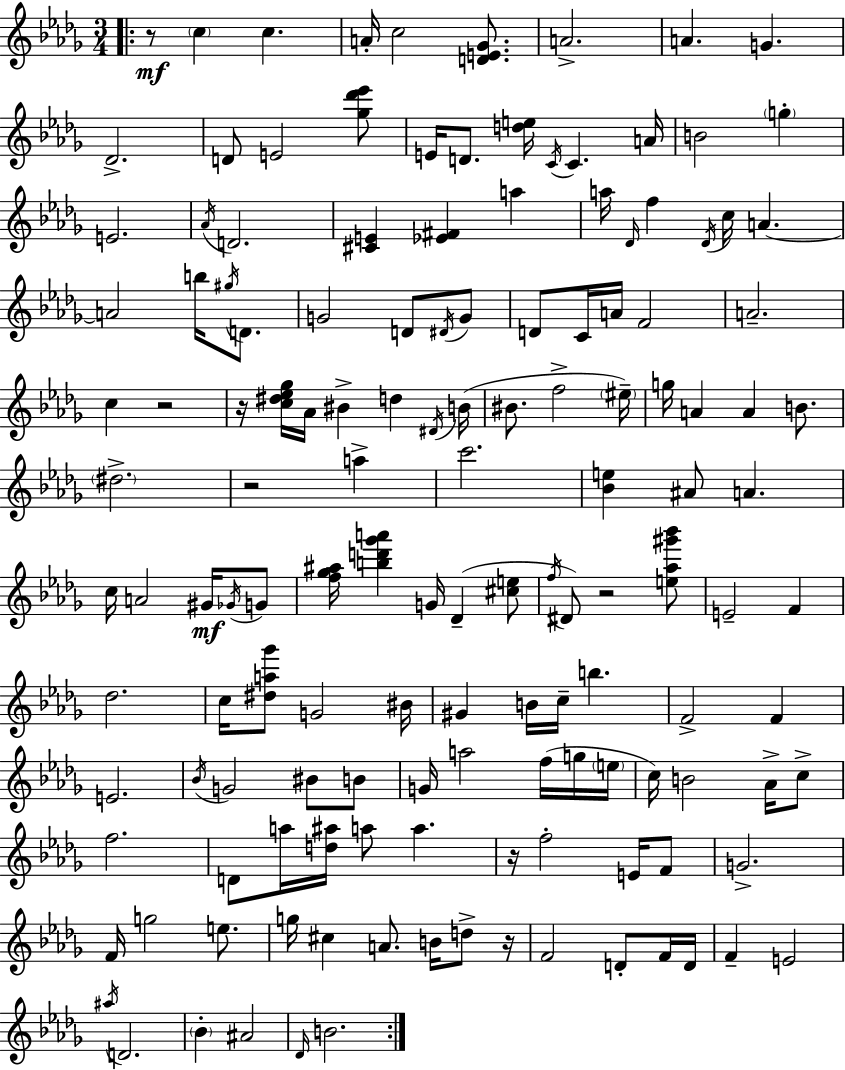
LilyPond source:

{
  \clef treble
  \numericTimeSignature
  \time 3/4
  \key bes \minor
  \repeat volta 2 { \bar ".|:" r8\mf \parenthesize c''4 c''4. | a'16-. c''2 <d' e' ges'>8. | a'2.-> | a'4. g'4. | \break des'2.-> | d'8 e'2 <ges'' des''' ees'''>8 | e'16 d'8. <d'' e''>16 \acciaccatura { c'16 } c'4. a'16 | b'2 \parenthesize g''4-. | \break e'2. | \acciaccatura { aes'16 } d'2. | <cis' e'>4 <ees' fis'>4 a''4 | a''16 \grace { des'16 } f''4 \acciaccatura { des'16 } c''16 a'4.~ | \break a'2 b''16 \acciaccatura { gis''16 } d'8. | g'2 d'8 \acciaccatura { dis'16 } g'8 | d'8 c'16 a'16 f'2 | a'2.-- | \break c''4 r2 | r16 <c'' dis'' ees'' ges''>16 aes'16 bis'4-> d''4 \acciaccatura { dis'16 }( b'16 | bis'8. f''2-> \parenthesize eis''16--) | g''16 a'4 a'4 b'8. | \break \parenthesize dis''2.-> | r2 a''4-> | c'''2. | <bes' e''>4 ais'8 a'4. | \break c''16 a'2 gis'16\mf \acciaccatura { ges'16 } g'8 | <f'' ges'' ais''>16 <b'' d''' ges''' a'''>4 g'16 des'4--( <cis'' e''>8 | \acciaccatura { f''16 }) dis'8 r2 <e'' aes'' gis''' bes'''>8 | e'2-- f'4 | \break des''2. | c''16 <dis'' a'' ges'''>8 g'2 bis'16 | gis'4 b'16 c''16-- b''4. | f'2-> f'4 | \break e'2. | \acciaccatura { bes'16 } g'2 bis'8 b'8 | g'16 a''2 f''16( g''16 \parenthesize e''16 | c''16) b'2 aes'16-> c''8-> | \break f''2. | d'8 a''16 <d'' ais''>16 a''8 a''4. | r16 f''2-. e'16 f'8 | g'2.-> | \break f'16 g''2 e''8. | g''16 cis''4 a'8. b'16 d''8-> r16 | f'2 d'8-. f'16 d'16 | f'4-- e'2 | \break \acciaccatura { ais''16 } d'2. | \parenthesize bes'4-. ais'2 | \grace { des'16 } b'2. | }
}